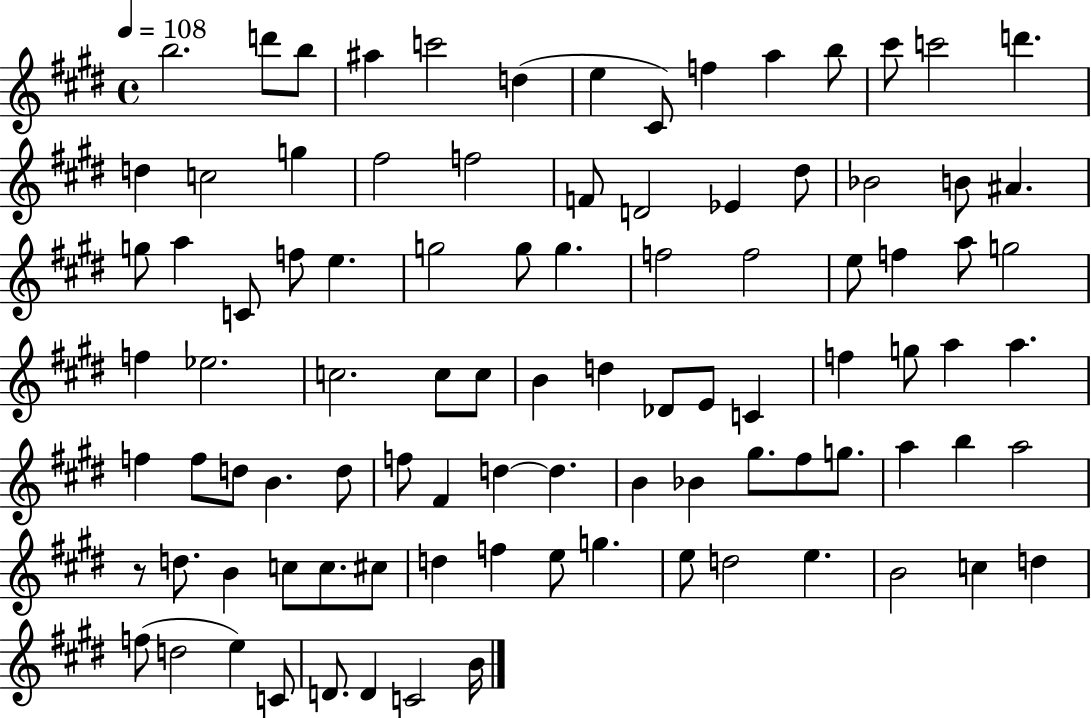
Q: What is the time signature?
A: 4/4